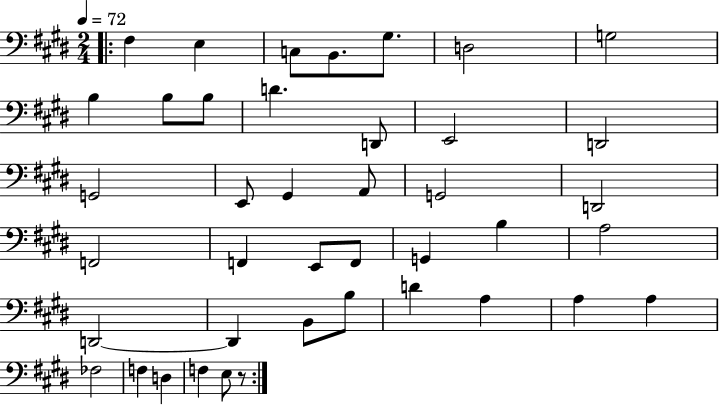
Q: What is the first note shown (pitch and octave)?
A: F#3